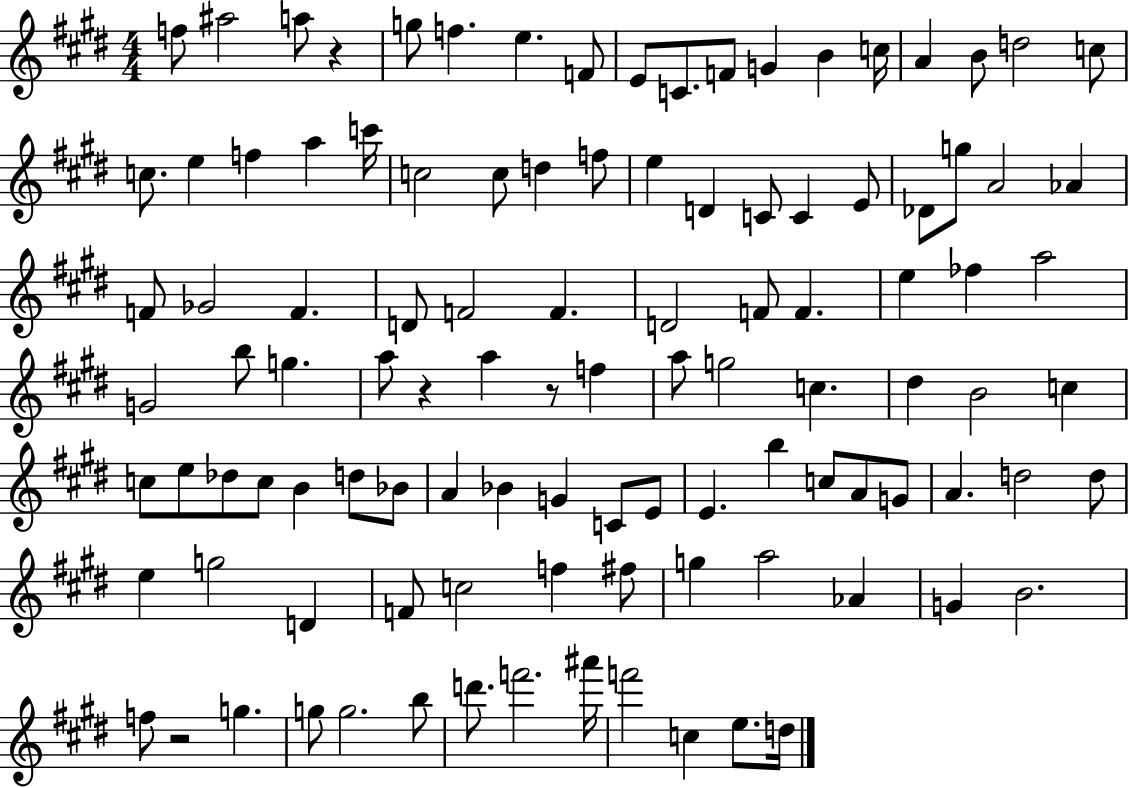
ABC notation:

X:1
T:
M:4/4
L:1/8
K:E
=f ^a4 =a z2 | =g =f3 e3 =F | E =C3/2 =F =G2 B2 =c/2 | A2 B =d4 =c |
=c3/2 e2 =f2 a2 =c'/2 | =c4 =c =d2 =f | e2 =D2 =C =C2 E | _D =g A4 _A2 |
=F _G4 =F3 | =D =F4 =F3 | =D4 =F =F3 | e2 _f2 a4 |
=G4 b =g3 | a z2 a2 z =f2 | a =g4 =c3 | d2 B4 =c2 |
=c e _d =c B2 =d _B | A2 _B2 =G2 =C E | E3 b2 =c A =G | A3 =d4 =d |
e2 =g4 =D2 | =F =c4 =f2 ^f | =g2 a4 _A2 | =G2 B6 |
=f z4 =g3 | =g =g6 b | =d'3/2 =f'6 ^a'/2 | =f'4 =c2 e3/2 =d/2 |]